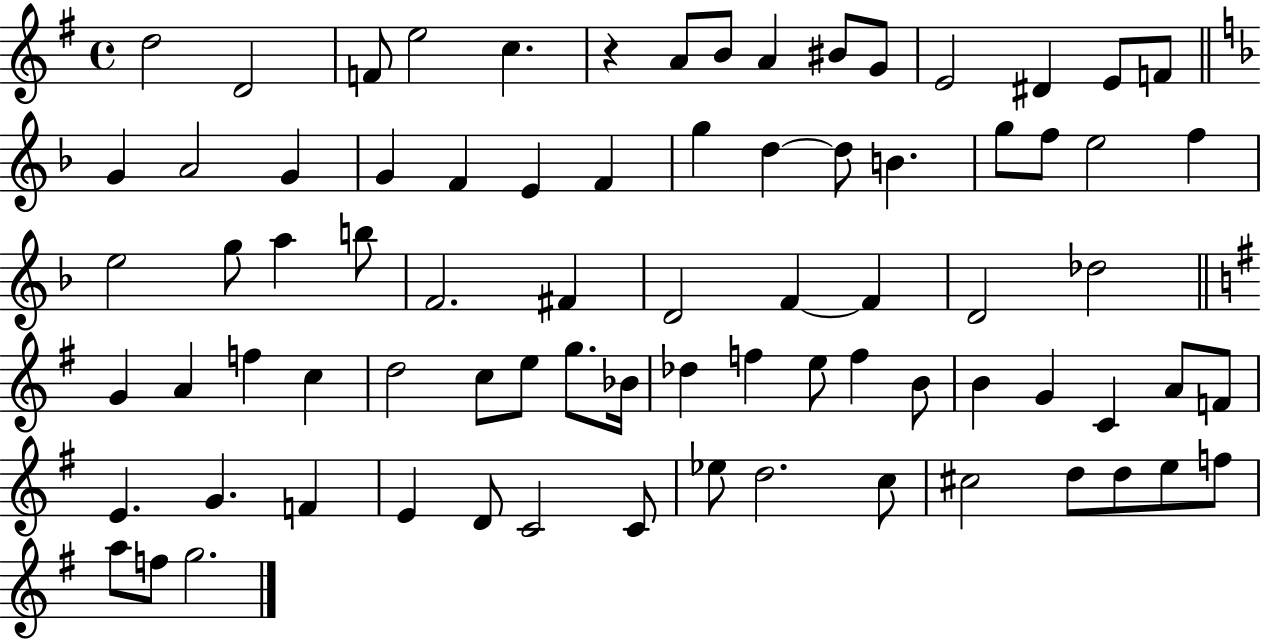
X:1
T:
M:C
L:1/8
K:G
d4 D4 | =F e4 c3 | z2 A B A2 ^B G | E4 ^D2 E =F ||
K:F
G2 A4 G2 | G2 F2 E2 F2 | g2 d2- d =B3 | g f e4 f2 |
e4 g a2 =b | F6 ^F2 | D4 F2- F2 | D4 _d4 ||
K:Em
G2 A2 =f2 c2 | d4 c e g3/2 _B/2 | _d2 =f2 e =f2 B | B2 G2 C2 A =F |
E3 G3 =F2 | E2 D C4 C | _e d6 c | ^c4 d d e =f |
a =f g6 |]